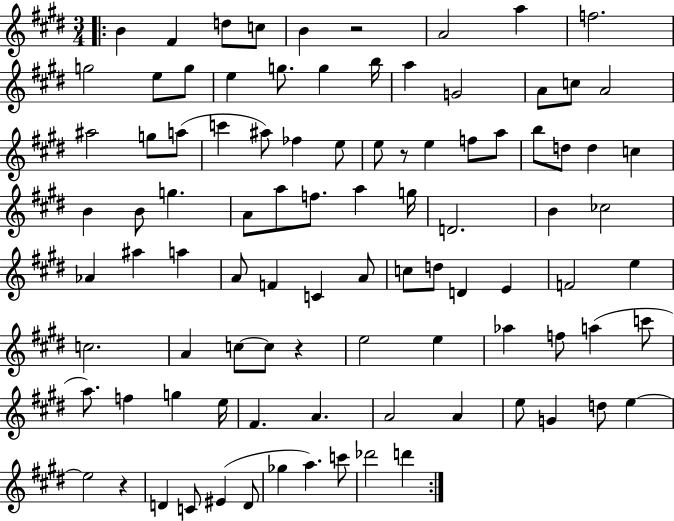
X:1
T:
M:3/4
L:1/8
K:E
|: B2 F2 =d =c | B2 z4 | A4 a2 | =f6 |
=g4 e =g | e2 =g3/2 =g2 b/2 | a2 =G4 | A =c A4 |
^a4 =g (=a | =c'2 ^a) _f2 e | e z e2 =f a | b =d =d2 =c2 |
B2 B =g3 | A a =f3/2 a2 =g/2 | =D6 | B2 _c4 |
_A2 ^a2 =a2 | A =F2 =C2 A | =c =d =D2 E2 | =F4 e2 |
=c6 | A2 =c- =c z2 | e4 e2 | _a2 =f (=a2 =c' |
a3/2) =f2 =g2 e/2 | F3 A3 | A4 A2 | e =G2 =d e2- |
e4 z2 | =D2 =C (^E2 =D | _g2 a3) =c' | _d'4 =d'2 :|